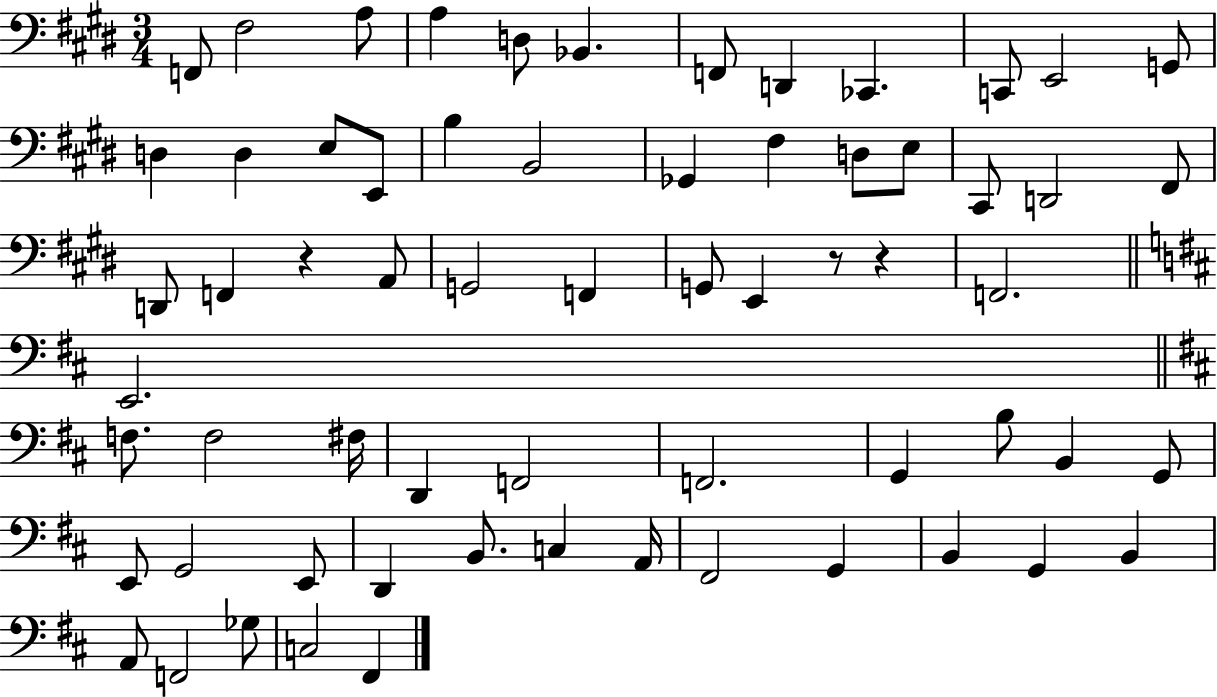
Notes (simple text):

F2/e F#3/h A3/e A3/q D3/e Bb2/q. F2/e D2/q Cb2/q. C2/e E2/h G2/e D3/q D3/q E3/e E2/e B3/q B2/h Gb2/q F#3/q D3/e E3/e C#2/e D2/h F#2/e D2/e F2/q R/q A2/e G2/h F2/q G2/e E2/q R/e R/q F2/h. E2/h. F3/e. F3/h F#3/s D2/q F2/h F2/h. G2/q B3/e B2/q G2/e E2/e G2/h E2/e D2/q B2/e. C3/q A2/s F#2/h G2/q B2/q G2/q B2/q A2/e F2/h Gb3/e C3/h F#2/q